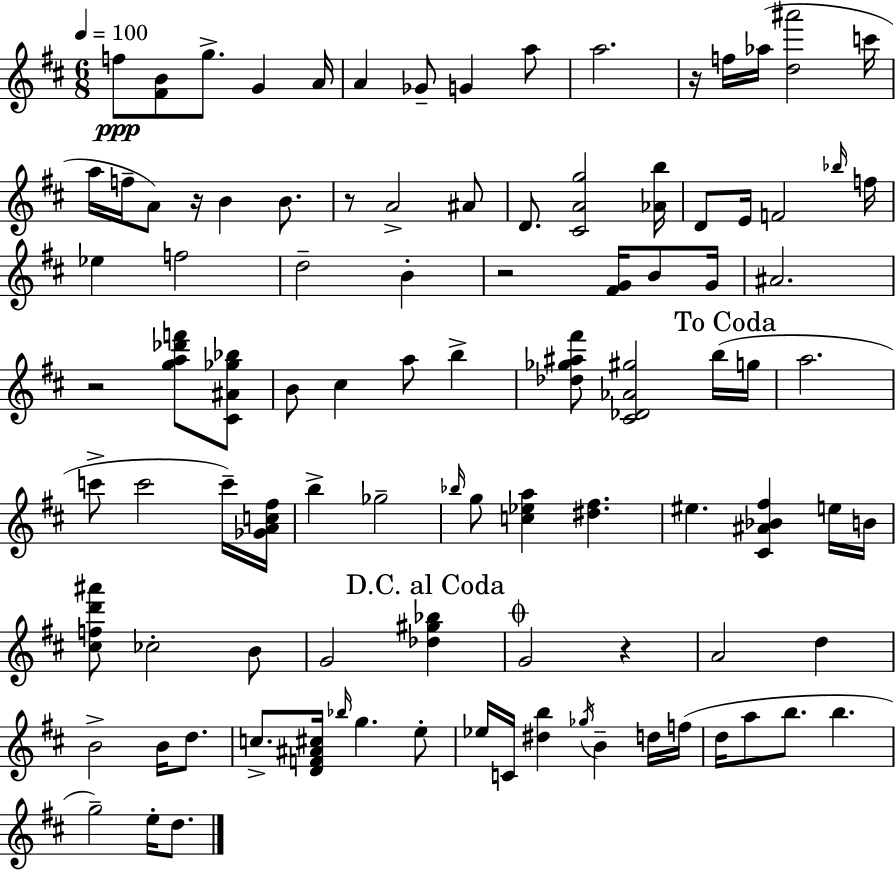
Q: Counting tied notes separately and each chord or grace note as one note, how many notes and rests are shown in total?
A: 98